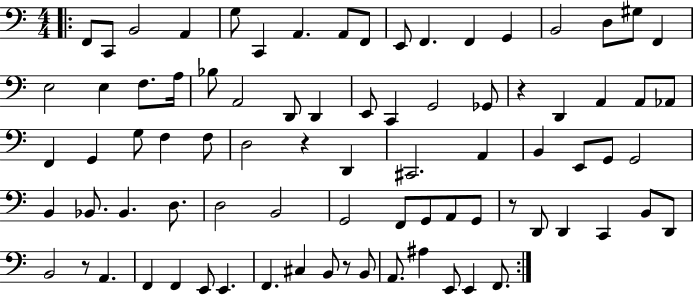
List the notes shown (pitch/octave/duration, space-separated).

F2/e C2/e B2/h A2/q G3/e C2/q A2/q. A2/e F2/e E2/e F2/q. F2/q G2/q B2/h D3/e G#3/e F2/q E3/h E3/q F3/e. A3/s Bb3/e A2/h D2/e D2/q E2/e C2/q G2/h Gb2/e R/q D2/q A2/q A2/e Ab2/e F2/q G2/q G3/e F3/q F3/e D3/h R/q D2/q C#2/h. A2/q B2/q E2/e G2/e G2/h B2/q Bb2/e. Bb2/q. D3/e. D3/h B2/h G2/h F2/e G2/e A2/e G2/e R/e D2/e D2/q C2/q B2/e D2/e B2/h R/e A2/q. F2/q F2/q E2/e E2/q. F2/q. C#3/q B2/e R/e B2/e A2/e. A#3/q E2/e E2/q F2/e.